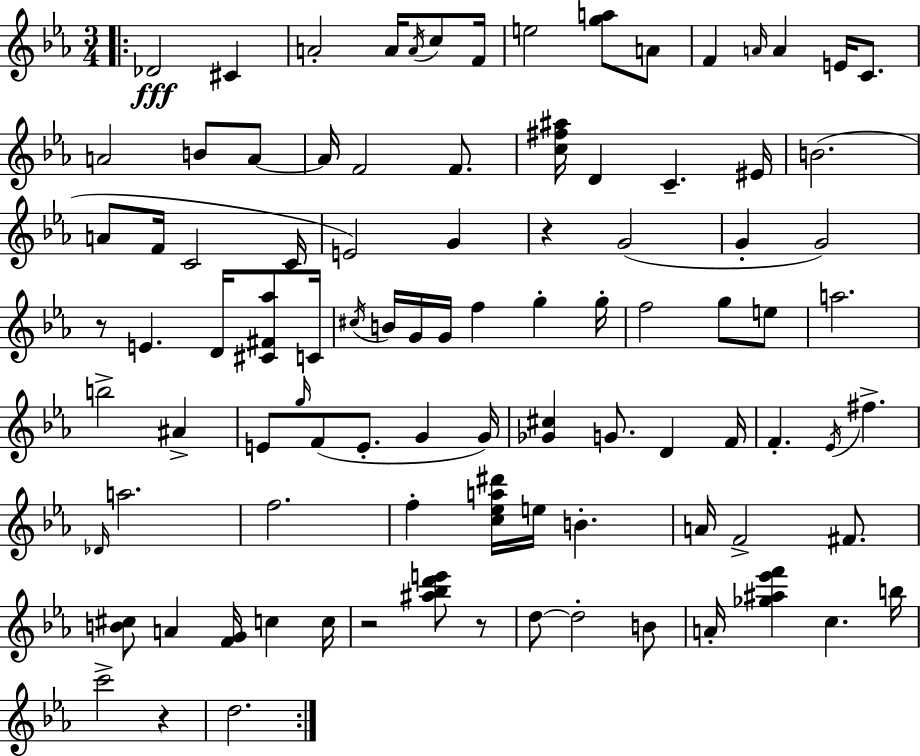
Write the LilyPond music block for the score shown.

{
  \clef treble
  \numericTimeSignature
  \time 3/4
  \key c \minor
  \repeat volta 2 { \bar ".|:" des'2\fff cis'4 | a'2-. a'16 \acciaccatura { a'16 } c''8 f'16 | e''2 <g'' a''>8 a'8 | f'4 \grace { a'16 } a'4 e'16 c'8. | \break a'2 b'8 a'8~ | a'16 f'2 f'8. | <c'' fis'' ais''>16 d'4 c'4.-- eis'16 | b'2.( | \break a'8 f'16 c'2 c'16 | e'2) g'4 | r4 g'2( | g'4-. g'2) | \break r8 e'4. d'16 <cis' fis' aes''>8 c'16 | \acciaccatura { cis''16 } b'16 g'16 g'16 f''4 g''4-. g''16-. | f''2 g''8 e''8 | a''2. | \break b''2-> ais'4-> | e'8 \grace { g''16 }( f'8 e'8.-. g'4 g'16) | <ges' cis''>4 g'8. d'4 f'16 | f'4.-. \acciaccatura { ees'16 } fis''4.-> | \break \grace { des'16 } a''2. | f''2. | f''4-. <c'' ees'' a'' dis'''>16 e''16 b'4.-. | a'16 f'2-> fis'8. | \break <b' cis''>8 a'4 <f' g'>16 c''4 c''16 | r2 <ais'' bes'' d''' e'''>8 r8 | d''8~ d''2-. b'8 | a'16-. <ges'' ais'' ees''' f'''>4 c''4. b''16 | \break c'''2-> r4 | d''2. | }
}